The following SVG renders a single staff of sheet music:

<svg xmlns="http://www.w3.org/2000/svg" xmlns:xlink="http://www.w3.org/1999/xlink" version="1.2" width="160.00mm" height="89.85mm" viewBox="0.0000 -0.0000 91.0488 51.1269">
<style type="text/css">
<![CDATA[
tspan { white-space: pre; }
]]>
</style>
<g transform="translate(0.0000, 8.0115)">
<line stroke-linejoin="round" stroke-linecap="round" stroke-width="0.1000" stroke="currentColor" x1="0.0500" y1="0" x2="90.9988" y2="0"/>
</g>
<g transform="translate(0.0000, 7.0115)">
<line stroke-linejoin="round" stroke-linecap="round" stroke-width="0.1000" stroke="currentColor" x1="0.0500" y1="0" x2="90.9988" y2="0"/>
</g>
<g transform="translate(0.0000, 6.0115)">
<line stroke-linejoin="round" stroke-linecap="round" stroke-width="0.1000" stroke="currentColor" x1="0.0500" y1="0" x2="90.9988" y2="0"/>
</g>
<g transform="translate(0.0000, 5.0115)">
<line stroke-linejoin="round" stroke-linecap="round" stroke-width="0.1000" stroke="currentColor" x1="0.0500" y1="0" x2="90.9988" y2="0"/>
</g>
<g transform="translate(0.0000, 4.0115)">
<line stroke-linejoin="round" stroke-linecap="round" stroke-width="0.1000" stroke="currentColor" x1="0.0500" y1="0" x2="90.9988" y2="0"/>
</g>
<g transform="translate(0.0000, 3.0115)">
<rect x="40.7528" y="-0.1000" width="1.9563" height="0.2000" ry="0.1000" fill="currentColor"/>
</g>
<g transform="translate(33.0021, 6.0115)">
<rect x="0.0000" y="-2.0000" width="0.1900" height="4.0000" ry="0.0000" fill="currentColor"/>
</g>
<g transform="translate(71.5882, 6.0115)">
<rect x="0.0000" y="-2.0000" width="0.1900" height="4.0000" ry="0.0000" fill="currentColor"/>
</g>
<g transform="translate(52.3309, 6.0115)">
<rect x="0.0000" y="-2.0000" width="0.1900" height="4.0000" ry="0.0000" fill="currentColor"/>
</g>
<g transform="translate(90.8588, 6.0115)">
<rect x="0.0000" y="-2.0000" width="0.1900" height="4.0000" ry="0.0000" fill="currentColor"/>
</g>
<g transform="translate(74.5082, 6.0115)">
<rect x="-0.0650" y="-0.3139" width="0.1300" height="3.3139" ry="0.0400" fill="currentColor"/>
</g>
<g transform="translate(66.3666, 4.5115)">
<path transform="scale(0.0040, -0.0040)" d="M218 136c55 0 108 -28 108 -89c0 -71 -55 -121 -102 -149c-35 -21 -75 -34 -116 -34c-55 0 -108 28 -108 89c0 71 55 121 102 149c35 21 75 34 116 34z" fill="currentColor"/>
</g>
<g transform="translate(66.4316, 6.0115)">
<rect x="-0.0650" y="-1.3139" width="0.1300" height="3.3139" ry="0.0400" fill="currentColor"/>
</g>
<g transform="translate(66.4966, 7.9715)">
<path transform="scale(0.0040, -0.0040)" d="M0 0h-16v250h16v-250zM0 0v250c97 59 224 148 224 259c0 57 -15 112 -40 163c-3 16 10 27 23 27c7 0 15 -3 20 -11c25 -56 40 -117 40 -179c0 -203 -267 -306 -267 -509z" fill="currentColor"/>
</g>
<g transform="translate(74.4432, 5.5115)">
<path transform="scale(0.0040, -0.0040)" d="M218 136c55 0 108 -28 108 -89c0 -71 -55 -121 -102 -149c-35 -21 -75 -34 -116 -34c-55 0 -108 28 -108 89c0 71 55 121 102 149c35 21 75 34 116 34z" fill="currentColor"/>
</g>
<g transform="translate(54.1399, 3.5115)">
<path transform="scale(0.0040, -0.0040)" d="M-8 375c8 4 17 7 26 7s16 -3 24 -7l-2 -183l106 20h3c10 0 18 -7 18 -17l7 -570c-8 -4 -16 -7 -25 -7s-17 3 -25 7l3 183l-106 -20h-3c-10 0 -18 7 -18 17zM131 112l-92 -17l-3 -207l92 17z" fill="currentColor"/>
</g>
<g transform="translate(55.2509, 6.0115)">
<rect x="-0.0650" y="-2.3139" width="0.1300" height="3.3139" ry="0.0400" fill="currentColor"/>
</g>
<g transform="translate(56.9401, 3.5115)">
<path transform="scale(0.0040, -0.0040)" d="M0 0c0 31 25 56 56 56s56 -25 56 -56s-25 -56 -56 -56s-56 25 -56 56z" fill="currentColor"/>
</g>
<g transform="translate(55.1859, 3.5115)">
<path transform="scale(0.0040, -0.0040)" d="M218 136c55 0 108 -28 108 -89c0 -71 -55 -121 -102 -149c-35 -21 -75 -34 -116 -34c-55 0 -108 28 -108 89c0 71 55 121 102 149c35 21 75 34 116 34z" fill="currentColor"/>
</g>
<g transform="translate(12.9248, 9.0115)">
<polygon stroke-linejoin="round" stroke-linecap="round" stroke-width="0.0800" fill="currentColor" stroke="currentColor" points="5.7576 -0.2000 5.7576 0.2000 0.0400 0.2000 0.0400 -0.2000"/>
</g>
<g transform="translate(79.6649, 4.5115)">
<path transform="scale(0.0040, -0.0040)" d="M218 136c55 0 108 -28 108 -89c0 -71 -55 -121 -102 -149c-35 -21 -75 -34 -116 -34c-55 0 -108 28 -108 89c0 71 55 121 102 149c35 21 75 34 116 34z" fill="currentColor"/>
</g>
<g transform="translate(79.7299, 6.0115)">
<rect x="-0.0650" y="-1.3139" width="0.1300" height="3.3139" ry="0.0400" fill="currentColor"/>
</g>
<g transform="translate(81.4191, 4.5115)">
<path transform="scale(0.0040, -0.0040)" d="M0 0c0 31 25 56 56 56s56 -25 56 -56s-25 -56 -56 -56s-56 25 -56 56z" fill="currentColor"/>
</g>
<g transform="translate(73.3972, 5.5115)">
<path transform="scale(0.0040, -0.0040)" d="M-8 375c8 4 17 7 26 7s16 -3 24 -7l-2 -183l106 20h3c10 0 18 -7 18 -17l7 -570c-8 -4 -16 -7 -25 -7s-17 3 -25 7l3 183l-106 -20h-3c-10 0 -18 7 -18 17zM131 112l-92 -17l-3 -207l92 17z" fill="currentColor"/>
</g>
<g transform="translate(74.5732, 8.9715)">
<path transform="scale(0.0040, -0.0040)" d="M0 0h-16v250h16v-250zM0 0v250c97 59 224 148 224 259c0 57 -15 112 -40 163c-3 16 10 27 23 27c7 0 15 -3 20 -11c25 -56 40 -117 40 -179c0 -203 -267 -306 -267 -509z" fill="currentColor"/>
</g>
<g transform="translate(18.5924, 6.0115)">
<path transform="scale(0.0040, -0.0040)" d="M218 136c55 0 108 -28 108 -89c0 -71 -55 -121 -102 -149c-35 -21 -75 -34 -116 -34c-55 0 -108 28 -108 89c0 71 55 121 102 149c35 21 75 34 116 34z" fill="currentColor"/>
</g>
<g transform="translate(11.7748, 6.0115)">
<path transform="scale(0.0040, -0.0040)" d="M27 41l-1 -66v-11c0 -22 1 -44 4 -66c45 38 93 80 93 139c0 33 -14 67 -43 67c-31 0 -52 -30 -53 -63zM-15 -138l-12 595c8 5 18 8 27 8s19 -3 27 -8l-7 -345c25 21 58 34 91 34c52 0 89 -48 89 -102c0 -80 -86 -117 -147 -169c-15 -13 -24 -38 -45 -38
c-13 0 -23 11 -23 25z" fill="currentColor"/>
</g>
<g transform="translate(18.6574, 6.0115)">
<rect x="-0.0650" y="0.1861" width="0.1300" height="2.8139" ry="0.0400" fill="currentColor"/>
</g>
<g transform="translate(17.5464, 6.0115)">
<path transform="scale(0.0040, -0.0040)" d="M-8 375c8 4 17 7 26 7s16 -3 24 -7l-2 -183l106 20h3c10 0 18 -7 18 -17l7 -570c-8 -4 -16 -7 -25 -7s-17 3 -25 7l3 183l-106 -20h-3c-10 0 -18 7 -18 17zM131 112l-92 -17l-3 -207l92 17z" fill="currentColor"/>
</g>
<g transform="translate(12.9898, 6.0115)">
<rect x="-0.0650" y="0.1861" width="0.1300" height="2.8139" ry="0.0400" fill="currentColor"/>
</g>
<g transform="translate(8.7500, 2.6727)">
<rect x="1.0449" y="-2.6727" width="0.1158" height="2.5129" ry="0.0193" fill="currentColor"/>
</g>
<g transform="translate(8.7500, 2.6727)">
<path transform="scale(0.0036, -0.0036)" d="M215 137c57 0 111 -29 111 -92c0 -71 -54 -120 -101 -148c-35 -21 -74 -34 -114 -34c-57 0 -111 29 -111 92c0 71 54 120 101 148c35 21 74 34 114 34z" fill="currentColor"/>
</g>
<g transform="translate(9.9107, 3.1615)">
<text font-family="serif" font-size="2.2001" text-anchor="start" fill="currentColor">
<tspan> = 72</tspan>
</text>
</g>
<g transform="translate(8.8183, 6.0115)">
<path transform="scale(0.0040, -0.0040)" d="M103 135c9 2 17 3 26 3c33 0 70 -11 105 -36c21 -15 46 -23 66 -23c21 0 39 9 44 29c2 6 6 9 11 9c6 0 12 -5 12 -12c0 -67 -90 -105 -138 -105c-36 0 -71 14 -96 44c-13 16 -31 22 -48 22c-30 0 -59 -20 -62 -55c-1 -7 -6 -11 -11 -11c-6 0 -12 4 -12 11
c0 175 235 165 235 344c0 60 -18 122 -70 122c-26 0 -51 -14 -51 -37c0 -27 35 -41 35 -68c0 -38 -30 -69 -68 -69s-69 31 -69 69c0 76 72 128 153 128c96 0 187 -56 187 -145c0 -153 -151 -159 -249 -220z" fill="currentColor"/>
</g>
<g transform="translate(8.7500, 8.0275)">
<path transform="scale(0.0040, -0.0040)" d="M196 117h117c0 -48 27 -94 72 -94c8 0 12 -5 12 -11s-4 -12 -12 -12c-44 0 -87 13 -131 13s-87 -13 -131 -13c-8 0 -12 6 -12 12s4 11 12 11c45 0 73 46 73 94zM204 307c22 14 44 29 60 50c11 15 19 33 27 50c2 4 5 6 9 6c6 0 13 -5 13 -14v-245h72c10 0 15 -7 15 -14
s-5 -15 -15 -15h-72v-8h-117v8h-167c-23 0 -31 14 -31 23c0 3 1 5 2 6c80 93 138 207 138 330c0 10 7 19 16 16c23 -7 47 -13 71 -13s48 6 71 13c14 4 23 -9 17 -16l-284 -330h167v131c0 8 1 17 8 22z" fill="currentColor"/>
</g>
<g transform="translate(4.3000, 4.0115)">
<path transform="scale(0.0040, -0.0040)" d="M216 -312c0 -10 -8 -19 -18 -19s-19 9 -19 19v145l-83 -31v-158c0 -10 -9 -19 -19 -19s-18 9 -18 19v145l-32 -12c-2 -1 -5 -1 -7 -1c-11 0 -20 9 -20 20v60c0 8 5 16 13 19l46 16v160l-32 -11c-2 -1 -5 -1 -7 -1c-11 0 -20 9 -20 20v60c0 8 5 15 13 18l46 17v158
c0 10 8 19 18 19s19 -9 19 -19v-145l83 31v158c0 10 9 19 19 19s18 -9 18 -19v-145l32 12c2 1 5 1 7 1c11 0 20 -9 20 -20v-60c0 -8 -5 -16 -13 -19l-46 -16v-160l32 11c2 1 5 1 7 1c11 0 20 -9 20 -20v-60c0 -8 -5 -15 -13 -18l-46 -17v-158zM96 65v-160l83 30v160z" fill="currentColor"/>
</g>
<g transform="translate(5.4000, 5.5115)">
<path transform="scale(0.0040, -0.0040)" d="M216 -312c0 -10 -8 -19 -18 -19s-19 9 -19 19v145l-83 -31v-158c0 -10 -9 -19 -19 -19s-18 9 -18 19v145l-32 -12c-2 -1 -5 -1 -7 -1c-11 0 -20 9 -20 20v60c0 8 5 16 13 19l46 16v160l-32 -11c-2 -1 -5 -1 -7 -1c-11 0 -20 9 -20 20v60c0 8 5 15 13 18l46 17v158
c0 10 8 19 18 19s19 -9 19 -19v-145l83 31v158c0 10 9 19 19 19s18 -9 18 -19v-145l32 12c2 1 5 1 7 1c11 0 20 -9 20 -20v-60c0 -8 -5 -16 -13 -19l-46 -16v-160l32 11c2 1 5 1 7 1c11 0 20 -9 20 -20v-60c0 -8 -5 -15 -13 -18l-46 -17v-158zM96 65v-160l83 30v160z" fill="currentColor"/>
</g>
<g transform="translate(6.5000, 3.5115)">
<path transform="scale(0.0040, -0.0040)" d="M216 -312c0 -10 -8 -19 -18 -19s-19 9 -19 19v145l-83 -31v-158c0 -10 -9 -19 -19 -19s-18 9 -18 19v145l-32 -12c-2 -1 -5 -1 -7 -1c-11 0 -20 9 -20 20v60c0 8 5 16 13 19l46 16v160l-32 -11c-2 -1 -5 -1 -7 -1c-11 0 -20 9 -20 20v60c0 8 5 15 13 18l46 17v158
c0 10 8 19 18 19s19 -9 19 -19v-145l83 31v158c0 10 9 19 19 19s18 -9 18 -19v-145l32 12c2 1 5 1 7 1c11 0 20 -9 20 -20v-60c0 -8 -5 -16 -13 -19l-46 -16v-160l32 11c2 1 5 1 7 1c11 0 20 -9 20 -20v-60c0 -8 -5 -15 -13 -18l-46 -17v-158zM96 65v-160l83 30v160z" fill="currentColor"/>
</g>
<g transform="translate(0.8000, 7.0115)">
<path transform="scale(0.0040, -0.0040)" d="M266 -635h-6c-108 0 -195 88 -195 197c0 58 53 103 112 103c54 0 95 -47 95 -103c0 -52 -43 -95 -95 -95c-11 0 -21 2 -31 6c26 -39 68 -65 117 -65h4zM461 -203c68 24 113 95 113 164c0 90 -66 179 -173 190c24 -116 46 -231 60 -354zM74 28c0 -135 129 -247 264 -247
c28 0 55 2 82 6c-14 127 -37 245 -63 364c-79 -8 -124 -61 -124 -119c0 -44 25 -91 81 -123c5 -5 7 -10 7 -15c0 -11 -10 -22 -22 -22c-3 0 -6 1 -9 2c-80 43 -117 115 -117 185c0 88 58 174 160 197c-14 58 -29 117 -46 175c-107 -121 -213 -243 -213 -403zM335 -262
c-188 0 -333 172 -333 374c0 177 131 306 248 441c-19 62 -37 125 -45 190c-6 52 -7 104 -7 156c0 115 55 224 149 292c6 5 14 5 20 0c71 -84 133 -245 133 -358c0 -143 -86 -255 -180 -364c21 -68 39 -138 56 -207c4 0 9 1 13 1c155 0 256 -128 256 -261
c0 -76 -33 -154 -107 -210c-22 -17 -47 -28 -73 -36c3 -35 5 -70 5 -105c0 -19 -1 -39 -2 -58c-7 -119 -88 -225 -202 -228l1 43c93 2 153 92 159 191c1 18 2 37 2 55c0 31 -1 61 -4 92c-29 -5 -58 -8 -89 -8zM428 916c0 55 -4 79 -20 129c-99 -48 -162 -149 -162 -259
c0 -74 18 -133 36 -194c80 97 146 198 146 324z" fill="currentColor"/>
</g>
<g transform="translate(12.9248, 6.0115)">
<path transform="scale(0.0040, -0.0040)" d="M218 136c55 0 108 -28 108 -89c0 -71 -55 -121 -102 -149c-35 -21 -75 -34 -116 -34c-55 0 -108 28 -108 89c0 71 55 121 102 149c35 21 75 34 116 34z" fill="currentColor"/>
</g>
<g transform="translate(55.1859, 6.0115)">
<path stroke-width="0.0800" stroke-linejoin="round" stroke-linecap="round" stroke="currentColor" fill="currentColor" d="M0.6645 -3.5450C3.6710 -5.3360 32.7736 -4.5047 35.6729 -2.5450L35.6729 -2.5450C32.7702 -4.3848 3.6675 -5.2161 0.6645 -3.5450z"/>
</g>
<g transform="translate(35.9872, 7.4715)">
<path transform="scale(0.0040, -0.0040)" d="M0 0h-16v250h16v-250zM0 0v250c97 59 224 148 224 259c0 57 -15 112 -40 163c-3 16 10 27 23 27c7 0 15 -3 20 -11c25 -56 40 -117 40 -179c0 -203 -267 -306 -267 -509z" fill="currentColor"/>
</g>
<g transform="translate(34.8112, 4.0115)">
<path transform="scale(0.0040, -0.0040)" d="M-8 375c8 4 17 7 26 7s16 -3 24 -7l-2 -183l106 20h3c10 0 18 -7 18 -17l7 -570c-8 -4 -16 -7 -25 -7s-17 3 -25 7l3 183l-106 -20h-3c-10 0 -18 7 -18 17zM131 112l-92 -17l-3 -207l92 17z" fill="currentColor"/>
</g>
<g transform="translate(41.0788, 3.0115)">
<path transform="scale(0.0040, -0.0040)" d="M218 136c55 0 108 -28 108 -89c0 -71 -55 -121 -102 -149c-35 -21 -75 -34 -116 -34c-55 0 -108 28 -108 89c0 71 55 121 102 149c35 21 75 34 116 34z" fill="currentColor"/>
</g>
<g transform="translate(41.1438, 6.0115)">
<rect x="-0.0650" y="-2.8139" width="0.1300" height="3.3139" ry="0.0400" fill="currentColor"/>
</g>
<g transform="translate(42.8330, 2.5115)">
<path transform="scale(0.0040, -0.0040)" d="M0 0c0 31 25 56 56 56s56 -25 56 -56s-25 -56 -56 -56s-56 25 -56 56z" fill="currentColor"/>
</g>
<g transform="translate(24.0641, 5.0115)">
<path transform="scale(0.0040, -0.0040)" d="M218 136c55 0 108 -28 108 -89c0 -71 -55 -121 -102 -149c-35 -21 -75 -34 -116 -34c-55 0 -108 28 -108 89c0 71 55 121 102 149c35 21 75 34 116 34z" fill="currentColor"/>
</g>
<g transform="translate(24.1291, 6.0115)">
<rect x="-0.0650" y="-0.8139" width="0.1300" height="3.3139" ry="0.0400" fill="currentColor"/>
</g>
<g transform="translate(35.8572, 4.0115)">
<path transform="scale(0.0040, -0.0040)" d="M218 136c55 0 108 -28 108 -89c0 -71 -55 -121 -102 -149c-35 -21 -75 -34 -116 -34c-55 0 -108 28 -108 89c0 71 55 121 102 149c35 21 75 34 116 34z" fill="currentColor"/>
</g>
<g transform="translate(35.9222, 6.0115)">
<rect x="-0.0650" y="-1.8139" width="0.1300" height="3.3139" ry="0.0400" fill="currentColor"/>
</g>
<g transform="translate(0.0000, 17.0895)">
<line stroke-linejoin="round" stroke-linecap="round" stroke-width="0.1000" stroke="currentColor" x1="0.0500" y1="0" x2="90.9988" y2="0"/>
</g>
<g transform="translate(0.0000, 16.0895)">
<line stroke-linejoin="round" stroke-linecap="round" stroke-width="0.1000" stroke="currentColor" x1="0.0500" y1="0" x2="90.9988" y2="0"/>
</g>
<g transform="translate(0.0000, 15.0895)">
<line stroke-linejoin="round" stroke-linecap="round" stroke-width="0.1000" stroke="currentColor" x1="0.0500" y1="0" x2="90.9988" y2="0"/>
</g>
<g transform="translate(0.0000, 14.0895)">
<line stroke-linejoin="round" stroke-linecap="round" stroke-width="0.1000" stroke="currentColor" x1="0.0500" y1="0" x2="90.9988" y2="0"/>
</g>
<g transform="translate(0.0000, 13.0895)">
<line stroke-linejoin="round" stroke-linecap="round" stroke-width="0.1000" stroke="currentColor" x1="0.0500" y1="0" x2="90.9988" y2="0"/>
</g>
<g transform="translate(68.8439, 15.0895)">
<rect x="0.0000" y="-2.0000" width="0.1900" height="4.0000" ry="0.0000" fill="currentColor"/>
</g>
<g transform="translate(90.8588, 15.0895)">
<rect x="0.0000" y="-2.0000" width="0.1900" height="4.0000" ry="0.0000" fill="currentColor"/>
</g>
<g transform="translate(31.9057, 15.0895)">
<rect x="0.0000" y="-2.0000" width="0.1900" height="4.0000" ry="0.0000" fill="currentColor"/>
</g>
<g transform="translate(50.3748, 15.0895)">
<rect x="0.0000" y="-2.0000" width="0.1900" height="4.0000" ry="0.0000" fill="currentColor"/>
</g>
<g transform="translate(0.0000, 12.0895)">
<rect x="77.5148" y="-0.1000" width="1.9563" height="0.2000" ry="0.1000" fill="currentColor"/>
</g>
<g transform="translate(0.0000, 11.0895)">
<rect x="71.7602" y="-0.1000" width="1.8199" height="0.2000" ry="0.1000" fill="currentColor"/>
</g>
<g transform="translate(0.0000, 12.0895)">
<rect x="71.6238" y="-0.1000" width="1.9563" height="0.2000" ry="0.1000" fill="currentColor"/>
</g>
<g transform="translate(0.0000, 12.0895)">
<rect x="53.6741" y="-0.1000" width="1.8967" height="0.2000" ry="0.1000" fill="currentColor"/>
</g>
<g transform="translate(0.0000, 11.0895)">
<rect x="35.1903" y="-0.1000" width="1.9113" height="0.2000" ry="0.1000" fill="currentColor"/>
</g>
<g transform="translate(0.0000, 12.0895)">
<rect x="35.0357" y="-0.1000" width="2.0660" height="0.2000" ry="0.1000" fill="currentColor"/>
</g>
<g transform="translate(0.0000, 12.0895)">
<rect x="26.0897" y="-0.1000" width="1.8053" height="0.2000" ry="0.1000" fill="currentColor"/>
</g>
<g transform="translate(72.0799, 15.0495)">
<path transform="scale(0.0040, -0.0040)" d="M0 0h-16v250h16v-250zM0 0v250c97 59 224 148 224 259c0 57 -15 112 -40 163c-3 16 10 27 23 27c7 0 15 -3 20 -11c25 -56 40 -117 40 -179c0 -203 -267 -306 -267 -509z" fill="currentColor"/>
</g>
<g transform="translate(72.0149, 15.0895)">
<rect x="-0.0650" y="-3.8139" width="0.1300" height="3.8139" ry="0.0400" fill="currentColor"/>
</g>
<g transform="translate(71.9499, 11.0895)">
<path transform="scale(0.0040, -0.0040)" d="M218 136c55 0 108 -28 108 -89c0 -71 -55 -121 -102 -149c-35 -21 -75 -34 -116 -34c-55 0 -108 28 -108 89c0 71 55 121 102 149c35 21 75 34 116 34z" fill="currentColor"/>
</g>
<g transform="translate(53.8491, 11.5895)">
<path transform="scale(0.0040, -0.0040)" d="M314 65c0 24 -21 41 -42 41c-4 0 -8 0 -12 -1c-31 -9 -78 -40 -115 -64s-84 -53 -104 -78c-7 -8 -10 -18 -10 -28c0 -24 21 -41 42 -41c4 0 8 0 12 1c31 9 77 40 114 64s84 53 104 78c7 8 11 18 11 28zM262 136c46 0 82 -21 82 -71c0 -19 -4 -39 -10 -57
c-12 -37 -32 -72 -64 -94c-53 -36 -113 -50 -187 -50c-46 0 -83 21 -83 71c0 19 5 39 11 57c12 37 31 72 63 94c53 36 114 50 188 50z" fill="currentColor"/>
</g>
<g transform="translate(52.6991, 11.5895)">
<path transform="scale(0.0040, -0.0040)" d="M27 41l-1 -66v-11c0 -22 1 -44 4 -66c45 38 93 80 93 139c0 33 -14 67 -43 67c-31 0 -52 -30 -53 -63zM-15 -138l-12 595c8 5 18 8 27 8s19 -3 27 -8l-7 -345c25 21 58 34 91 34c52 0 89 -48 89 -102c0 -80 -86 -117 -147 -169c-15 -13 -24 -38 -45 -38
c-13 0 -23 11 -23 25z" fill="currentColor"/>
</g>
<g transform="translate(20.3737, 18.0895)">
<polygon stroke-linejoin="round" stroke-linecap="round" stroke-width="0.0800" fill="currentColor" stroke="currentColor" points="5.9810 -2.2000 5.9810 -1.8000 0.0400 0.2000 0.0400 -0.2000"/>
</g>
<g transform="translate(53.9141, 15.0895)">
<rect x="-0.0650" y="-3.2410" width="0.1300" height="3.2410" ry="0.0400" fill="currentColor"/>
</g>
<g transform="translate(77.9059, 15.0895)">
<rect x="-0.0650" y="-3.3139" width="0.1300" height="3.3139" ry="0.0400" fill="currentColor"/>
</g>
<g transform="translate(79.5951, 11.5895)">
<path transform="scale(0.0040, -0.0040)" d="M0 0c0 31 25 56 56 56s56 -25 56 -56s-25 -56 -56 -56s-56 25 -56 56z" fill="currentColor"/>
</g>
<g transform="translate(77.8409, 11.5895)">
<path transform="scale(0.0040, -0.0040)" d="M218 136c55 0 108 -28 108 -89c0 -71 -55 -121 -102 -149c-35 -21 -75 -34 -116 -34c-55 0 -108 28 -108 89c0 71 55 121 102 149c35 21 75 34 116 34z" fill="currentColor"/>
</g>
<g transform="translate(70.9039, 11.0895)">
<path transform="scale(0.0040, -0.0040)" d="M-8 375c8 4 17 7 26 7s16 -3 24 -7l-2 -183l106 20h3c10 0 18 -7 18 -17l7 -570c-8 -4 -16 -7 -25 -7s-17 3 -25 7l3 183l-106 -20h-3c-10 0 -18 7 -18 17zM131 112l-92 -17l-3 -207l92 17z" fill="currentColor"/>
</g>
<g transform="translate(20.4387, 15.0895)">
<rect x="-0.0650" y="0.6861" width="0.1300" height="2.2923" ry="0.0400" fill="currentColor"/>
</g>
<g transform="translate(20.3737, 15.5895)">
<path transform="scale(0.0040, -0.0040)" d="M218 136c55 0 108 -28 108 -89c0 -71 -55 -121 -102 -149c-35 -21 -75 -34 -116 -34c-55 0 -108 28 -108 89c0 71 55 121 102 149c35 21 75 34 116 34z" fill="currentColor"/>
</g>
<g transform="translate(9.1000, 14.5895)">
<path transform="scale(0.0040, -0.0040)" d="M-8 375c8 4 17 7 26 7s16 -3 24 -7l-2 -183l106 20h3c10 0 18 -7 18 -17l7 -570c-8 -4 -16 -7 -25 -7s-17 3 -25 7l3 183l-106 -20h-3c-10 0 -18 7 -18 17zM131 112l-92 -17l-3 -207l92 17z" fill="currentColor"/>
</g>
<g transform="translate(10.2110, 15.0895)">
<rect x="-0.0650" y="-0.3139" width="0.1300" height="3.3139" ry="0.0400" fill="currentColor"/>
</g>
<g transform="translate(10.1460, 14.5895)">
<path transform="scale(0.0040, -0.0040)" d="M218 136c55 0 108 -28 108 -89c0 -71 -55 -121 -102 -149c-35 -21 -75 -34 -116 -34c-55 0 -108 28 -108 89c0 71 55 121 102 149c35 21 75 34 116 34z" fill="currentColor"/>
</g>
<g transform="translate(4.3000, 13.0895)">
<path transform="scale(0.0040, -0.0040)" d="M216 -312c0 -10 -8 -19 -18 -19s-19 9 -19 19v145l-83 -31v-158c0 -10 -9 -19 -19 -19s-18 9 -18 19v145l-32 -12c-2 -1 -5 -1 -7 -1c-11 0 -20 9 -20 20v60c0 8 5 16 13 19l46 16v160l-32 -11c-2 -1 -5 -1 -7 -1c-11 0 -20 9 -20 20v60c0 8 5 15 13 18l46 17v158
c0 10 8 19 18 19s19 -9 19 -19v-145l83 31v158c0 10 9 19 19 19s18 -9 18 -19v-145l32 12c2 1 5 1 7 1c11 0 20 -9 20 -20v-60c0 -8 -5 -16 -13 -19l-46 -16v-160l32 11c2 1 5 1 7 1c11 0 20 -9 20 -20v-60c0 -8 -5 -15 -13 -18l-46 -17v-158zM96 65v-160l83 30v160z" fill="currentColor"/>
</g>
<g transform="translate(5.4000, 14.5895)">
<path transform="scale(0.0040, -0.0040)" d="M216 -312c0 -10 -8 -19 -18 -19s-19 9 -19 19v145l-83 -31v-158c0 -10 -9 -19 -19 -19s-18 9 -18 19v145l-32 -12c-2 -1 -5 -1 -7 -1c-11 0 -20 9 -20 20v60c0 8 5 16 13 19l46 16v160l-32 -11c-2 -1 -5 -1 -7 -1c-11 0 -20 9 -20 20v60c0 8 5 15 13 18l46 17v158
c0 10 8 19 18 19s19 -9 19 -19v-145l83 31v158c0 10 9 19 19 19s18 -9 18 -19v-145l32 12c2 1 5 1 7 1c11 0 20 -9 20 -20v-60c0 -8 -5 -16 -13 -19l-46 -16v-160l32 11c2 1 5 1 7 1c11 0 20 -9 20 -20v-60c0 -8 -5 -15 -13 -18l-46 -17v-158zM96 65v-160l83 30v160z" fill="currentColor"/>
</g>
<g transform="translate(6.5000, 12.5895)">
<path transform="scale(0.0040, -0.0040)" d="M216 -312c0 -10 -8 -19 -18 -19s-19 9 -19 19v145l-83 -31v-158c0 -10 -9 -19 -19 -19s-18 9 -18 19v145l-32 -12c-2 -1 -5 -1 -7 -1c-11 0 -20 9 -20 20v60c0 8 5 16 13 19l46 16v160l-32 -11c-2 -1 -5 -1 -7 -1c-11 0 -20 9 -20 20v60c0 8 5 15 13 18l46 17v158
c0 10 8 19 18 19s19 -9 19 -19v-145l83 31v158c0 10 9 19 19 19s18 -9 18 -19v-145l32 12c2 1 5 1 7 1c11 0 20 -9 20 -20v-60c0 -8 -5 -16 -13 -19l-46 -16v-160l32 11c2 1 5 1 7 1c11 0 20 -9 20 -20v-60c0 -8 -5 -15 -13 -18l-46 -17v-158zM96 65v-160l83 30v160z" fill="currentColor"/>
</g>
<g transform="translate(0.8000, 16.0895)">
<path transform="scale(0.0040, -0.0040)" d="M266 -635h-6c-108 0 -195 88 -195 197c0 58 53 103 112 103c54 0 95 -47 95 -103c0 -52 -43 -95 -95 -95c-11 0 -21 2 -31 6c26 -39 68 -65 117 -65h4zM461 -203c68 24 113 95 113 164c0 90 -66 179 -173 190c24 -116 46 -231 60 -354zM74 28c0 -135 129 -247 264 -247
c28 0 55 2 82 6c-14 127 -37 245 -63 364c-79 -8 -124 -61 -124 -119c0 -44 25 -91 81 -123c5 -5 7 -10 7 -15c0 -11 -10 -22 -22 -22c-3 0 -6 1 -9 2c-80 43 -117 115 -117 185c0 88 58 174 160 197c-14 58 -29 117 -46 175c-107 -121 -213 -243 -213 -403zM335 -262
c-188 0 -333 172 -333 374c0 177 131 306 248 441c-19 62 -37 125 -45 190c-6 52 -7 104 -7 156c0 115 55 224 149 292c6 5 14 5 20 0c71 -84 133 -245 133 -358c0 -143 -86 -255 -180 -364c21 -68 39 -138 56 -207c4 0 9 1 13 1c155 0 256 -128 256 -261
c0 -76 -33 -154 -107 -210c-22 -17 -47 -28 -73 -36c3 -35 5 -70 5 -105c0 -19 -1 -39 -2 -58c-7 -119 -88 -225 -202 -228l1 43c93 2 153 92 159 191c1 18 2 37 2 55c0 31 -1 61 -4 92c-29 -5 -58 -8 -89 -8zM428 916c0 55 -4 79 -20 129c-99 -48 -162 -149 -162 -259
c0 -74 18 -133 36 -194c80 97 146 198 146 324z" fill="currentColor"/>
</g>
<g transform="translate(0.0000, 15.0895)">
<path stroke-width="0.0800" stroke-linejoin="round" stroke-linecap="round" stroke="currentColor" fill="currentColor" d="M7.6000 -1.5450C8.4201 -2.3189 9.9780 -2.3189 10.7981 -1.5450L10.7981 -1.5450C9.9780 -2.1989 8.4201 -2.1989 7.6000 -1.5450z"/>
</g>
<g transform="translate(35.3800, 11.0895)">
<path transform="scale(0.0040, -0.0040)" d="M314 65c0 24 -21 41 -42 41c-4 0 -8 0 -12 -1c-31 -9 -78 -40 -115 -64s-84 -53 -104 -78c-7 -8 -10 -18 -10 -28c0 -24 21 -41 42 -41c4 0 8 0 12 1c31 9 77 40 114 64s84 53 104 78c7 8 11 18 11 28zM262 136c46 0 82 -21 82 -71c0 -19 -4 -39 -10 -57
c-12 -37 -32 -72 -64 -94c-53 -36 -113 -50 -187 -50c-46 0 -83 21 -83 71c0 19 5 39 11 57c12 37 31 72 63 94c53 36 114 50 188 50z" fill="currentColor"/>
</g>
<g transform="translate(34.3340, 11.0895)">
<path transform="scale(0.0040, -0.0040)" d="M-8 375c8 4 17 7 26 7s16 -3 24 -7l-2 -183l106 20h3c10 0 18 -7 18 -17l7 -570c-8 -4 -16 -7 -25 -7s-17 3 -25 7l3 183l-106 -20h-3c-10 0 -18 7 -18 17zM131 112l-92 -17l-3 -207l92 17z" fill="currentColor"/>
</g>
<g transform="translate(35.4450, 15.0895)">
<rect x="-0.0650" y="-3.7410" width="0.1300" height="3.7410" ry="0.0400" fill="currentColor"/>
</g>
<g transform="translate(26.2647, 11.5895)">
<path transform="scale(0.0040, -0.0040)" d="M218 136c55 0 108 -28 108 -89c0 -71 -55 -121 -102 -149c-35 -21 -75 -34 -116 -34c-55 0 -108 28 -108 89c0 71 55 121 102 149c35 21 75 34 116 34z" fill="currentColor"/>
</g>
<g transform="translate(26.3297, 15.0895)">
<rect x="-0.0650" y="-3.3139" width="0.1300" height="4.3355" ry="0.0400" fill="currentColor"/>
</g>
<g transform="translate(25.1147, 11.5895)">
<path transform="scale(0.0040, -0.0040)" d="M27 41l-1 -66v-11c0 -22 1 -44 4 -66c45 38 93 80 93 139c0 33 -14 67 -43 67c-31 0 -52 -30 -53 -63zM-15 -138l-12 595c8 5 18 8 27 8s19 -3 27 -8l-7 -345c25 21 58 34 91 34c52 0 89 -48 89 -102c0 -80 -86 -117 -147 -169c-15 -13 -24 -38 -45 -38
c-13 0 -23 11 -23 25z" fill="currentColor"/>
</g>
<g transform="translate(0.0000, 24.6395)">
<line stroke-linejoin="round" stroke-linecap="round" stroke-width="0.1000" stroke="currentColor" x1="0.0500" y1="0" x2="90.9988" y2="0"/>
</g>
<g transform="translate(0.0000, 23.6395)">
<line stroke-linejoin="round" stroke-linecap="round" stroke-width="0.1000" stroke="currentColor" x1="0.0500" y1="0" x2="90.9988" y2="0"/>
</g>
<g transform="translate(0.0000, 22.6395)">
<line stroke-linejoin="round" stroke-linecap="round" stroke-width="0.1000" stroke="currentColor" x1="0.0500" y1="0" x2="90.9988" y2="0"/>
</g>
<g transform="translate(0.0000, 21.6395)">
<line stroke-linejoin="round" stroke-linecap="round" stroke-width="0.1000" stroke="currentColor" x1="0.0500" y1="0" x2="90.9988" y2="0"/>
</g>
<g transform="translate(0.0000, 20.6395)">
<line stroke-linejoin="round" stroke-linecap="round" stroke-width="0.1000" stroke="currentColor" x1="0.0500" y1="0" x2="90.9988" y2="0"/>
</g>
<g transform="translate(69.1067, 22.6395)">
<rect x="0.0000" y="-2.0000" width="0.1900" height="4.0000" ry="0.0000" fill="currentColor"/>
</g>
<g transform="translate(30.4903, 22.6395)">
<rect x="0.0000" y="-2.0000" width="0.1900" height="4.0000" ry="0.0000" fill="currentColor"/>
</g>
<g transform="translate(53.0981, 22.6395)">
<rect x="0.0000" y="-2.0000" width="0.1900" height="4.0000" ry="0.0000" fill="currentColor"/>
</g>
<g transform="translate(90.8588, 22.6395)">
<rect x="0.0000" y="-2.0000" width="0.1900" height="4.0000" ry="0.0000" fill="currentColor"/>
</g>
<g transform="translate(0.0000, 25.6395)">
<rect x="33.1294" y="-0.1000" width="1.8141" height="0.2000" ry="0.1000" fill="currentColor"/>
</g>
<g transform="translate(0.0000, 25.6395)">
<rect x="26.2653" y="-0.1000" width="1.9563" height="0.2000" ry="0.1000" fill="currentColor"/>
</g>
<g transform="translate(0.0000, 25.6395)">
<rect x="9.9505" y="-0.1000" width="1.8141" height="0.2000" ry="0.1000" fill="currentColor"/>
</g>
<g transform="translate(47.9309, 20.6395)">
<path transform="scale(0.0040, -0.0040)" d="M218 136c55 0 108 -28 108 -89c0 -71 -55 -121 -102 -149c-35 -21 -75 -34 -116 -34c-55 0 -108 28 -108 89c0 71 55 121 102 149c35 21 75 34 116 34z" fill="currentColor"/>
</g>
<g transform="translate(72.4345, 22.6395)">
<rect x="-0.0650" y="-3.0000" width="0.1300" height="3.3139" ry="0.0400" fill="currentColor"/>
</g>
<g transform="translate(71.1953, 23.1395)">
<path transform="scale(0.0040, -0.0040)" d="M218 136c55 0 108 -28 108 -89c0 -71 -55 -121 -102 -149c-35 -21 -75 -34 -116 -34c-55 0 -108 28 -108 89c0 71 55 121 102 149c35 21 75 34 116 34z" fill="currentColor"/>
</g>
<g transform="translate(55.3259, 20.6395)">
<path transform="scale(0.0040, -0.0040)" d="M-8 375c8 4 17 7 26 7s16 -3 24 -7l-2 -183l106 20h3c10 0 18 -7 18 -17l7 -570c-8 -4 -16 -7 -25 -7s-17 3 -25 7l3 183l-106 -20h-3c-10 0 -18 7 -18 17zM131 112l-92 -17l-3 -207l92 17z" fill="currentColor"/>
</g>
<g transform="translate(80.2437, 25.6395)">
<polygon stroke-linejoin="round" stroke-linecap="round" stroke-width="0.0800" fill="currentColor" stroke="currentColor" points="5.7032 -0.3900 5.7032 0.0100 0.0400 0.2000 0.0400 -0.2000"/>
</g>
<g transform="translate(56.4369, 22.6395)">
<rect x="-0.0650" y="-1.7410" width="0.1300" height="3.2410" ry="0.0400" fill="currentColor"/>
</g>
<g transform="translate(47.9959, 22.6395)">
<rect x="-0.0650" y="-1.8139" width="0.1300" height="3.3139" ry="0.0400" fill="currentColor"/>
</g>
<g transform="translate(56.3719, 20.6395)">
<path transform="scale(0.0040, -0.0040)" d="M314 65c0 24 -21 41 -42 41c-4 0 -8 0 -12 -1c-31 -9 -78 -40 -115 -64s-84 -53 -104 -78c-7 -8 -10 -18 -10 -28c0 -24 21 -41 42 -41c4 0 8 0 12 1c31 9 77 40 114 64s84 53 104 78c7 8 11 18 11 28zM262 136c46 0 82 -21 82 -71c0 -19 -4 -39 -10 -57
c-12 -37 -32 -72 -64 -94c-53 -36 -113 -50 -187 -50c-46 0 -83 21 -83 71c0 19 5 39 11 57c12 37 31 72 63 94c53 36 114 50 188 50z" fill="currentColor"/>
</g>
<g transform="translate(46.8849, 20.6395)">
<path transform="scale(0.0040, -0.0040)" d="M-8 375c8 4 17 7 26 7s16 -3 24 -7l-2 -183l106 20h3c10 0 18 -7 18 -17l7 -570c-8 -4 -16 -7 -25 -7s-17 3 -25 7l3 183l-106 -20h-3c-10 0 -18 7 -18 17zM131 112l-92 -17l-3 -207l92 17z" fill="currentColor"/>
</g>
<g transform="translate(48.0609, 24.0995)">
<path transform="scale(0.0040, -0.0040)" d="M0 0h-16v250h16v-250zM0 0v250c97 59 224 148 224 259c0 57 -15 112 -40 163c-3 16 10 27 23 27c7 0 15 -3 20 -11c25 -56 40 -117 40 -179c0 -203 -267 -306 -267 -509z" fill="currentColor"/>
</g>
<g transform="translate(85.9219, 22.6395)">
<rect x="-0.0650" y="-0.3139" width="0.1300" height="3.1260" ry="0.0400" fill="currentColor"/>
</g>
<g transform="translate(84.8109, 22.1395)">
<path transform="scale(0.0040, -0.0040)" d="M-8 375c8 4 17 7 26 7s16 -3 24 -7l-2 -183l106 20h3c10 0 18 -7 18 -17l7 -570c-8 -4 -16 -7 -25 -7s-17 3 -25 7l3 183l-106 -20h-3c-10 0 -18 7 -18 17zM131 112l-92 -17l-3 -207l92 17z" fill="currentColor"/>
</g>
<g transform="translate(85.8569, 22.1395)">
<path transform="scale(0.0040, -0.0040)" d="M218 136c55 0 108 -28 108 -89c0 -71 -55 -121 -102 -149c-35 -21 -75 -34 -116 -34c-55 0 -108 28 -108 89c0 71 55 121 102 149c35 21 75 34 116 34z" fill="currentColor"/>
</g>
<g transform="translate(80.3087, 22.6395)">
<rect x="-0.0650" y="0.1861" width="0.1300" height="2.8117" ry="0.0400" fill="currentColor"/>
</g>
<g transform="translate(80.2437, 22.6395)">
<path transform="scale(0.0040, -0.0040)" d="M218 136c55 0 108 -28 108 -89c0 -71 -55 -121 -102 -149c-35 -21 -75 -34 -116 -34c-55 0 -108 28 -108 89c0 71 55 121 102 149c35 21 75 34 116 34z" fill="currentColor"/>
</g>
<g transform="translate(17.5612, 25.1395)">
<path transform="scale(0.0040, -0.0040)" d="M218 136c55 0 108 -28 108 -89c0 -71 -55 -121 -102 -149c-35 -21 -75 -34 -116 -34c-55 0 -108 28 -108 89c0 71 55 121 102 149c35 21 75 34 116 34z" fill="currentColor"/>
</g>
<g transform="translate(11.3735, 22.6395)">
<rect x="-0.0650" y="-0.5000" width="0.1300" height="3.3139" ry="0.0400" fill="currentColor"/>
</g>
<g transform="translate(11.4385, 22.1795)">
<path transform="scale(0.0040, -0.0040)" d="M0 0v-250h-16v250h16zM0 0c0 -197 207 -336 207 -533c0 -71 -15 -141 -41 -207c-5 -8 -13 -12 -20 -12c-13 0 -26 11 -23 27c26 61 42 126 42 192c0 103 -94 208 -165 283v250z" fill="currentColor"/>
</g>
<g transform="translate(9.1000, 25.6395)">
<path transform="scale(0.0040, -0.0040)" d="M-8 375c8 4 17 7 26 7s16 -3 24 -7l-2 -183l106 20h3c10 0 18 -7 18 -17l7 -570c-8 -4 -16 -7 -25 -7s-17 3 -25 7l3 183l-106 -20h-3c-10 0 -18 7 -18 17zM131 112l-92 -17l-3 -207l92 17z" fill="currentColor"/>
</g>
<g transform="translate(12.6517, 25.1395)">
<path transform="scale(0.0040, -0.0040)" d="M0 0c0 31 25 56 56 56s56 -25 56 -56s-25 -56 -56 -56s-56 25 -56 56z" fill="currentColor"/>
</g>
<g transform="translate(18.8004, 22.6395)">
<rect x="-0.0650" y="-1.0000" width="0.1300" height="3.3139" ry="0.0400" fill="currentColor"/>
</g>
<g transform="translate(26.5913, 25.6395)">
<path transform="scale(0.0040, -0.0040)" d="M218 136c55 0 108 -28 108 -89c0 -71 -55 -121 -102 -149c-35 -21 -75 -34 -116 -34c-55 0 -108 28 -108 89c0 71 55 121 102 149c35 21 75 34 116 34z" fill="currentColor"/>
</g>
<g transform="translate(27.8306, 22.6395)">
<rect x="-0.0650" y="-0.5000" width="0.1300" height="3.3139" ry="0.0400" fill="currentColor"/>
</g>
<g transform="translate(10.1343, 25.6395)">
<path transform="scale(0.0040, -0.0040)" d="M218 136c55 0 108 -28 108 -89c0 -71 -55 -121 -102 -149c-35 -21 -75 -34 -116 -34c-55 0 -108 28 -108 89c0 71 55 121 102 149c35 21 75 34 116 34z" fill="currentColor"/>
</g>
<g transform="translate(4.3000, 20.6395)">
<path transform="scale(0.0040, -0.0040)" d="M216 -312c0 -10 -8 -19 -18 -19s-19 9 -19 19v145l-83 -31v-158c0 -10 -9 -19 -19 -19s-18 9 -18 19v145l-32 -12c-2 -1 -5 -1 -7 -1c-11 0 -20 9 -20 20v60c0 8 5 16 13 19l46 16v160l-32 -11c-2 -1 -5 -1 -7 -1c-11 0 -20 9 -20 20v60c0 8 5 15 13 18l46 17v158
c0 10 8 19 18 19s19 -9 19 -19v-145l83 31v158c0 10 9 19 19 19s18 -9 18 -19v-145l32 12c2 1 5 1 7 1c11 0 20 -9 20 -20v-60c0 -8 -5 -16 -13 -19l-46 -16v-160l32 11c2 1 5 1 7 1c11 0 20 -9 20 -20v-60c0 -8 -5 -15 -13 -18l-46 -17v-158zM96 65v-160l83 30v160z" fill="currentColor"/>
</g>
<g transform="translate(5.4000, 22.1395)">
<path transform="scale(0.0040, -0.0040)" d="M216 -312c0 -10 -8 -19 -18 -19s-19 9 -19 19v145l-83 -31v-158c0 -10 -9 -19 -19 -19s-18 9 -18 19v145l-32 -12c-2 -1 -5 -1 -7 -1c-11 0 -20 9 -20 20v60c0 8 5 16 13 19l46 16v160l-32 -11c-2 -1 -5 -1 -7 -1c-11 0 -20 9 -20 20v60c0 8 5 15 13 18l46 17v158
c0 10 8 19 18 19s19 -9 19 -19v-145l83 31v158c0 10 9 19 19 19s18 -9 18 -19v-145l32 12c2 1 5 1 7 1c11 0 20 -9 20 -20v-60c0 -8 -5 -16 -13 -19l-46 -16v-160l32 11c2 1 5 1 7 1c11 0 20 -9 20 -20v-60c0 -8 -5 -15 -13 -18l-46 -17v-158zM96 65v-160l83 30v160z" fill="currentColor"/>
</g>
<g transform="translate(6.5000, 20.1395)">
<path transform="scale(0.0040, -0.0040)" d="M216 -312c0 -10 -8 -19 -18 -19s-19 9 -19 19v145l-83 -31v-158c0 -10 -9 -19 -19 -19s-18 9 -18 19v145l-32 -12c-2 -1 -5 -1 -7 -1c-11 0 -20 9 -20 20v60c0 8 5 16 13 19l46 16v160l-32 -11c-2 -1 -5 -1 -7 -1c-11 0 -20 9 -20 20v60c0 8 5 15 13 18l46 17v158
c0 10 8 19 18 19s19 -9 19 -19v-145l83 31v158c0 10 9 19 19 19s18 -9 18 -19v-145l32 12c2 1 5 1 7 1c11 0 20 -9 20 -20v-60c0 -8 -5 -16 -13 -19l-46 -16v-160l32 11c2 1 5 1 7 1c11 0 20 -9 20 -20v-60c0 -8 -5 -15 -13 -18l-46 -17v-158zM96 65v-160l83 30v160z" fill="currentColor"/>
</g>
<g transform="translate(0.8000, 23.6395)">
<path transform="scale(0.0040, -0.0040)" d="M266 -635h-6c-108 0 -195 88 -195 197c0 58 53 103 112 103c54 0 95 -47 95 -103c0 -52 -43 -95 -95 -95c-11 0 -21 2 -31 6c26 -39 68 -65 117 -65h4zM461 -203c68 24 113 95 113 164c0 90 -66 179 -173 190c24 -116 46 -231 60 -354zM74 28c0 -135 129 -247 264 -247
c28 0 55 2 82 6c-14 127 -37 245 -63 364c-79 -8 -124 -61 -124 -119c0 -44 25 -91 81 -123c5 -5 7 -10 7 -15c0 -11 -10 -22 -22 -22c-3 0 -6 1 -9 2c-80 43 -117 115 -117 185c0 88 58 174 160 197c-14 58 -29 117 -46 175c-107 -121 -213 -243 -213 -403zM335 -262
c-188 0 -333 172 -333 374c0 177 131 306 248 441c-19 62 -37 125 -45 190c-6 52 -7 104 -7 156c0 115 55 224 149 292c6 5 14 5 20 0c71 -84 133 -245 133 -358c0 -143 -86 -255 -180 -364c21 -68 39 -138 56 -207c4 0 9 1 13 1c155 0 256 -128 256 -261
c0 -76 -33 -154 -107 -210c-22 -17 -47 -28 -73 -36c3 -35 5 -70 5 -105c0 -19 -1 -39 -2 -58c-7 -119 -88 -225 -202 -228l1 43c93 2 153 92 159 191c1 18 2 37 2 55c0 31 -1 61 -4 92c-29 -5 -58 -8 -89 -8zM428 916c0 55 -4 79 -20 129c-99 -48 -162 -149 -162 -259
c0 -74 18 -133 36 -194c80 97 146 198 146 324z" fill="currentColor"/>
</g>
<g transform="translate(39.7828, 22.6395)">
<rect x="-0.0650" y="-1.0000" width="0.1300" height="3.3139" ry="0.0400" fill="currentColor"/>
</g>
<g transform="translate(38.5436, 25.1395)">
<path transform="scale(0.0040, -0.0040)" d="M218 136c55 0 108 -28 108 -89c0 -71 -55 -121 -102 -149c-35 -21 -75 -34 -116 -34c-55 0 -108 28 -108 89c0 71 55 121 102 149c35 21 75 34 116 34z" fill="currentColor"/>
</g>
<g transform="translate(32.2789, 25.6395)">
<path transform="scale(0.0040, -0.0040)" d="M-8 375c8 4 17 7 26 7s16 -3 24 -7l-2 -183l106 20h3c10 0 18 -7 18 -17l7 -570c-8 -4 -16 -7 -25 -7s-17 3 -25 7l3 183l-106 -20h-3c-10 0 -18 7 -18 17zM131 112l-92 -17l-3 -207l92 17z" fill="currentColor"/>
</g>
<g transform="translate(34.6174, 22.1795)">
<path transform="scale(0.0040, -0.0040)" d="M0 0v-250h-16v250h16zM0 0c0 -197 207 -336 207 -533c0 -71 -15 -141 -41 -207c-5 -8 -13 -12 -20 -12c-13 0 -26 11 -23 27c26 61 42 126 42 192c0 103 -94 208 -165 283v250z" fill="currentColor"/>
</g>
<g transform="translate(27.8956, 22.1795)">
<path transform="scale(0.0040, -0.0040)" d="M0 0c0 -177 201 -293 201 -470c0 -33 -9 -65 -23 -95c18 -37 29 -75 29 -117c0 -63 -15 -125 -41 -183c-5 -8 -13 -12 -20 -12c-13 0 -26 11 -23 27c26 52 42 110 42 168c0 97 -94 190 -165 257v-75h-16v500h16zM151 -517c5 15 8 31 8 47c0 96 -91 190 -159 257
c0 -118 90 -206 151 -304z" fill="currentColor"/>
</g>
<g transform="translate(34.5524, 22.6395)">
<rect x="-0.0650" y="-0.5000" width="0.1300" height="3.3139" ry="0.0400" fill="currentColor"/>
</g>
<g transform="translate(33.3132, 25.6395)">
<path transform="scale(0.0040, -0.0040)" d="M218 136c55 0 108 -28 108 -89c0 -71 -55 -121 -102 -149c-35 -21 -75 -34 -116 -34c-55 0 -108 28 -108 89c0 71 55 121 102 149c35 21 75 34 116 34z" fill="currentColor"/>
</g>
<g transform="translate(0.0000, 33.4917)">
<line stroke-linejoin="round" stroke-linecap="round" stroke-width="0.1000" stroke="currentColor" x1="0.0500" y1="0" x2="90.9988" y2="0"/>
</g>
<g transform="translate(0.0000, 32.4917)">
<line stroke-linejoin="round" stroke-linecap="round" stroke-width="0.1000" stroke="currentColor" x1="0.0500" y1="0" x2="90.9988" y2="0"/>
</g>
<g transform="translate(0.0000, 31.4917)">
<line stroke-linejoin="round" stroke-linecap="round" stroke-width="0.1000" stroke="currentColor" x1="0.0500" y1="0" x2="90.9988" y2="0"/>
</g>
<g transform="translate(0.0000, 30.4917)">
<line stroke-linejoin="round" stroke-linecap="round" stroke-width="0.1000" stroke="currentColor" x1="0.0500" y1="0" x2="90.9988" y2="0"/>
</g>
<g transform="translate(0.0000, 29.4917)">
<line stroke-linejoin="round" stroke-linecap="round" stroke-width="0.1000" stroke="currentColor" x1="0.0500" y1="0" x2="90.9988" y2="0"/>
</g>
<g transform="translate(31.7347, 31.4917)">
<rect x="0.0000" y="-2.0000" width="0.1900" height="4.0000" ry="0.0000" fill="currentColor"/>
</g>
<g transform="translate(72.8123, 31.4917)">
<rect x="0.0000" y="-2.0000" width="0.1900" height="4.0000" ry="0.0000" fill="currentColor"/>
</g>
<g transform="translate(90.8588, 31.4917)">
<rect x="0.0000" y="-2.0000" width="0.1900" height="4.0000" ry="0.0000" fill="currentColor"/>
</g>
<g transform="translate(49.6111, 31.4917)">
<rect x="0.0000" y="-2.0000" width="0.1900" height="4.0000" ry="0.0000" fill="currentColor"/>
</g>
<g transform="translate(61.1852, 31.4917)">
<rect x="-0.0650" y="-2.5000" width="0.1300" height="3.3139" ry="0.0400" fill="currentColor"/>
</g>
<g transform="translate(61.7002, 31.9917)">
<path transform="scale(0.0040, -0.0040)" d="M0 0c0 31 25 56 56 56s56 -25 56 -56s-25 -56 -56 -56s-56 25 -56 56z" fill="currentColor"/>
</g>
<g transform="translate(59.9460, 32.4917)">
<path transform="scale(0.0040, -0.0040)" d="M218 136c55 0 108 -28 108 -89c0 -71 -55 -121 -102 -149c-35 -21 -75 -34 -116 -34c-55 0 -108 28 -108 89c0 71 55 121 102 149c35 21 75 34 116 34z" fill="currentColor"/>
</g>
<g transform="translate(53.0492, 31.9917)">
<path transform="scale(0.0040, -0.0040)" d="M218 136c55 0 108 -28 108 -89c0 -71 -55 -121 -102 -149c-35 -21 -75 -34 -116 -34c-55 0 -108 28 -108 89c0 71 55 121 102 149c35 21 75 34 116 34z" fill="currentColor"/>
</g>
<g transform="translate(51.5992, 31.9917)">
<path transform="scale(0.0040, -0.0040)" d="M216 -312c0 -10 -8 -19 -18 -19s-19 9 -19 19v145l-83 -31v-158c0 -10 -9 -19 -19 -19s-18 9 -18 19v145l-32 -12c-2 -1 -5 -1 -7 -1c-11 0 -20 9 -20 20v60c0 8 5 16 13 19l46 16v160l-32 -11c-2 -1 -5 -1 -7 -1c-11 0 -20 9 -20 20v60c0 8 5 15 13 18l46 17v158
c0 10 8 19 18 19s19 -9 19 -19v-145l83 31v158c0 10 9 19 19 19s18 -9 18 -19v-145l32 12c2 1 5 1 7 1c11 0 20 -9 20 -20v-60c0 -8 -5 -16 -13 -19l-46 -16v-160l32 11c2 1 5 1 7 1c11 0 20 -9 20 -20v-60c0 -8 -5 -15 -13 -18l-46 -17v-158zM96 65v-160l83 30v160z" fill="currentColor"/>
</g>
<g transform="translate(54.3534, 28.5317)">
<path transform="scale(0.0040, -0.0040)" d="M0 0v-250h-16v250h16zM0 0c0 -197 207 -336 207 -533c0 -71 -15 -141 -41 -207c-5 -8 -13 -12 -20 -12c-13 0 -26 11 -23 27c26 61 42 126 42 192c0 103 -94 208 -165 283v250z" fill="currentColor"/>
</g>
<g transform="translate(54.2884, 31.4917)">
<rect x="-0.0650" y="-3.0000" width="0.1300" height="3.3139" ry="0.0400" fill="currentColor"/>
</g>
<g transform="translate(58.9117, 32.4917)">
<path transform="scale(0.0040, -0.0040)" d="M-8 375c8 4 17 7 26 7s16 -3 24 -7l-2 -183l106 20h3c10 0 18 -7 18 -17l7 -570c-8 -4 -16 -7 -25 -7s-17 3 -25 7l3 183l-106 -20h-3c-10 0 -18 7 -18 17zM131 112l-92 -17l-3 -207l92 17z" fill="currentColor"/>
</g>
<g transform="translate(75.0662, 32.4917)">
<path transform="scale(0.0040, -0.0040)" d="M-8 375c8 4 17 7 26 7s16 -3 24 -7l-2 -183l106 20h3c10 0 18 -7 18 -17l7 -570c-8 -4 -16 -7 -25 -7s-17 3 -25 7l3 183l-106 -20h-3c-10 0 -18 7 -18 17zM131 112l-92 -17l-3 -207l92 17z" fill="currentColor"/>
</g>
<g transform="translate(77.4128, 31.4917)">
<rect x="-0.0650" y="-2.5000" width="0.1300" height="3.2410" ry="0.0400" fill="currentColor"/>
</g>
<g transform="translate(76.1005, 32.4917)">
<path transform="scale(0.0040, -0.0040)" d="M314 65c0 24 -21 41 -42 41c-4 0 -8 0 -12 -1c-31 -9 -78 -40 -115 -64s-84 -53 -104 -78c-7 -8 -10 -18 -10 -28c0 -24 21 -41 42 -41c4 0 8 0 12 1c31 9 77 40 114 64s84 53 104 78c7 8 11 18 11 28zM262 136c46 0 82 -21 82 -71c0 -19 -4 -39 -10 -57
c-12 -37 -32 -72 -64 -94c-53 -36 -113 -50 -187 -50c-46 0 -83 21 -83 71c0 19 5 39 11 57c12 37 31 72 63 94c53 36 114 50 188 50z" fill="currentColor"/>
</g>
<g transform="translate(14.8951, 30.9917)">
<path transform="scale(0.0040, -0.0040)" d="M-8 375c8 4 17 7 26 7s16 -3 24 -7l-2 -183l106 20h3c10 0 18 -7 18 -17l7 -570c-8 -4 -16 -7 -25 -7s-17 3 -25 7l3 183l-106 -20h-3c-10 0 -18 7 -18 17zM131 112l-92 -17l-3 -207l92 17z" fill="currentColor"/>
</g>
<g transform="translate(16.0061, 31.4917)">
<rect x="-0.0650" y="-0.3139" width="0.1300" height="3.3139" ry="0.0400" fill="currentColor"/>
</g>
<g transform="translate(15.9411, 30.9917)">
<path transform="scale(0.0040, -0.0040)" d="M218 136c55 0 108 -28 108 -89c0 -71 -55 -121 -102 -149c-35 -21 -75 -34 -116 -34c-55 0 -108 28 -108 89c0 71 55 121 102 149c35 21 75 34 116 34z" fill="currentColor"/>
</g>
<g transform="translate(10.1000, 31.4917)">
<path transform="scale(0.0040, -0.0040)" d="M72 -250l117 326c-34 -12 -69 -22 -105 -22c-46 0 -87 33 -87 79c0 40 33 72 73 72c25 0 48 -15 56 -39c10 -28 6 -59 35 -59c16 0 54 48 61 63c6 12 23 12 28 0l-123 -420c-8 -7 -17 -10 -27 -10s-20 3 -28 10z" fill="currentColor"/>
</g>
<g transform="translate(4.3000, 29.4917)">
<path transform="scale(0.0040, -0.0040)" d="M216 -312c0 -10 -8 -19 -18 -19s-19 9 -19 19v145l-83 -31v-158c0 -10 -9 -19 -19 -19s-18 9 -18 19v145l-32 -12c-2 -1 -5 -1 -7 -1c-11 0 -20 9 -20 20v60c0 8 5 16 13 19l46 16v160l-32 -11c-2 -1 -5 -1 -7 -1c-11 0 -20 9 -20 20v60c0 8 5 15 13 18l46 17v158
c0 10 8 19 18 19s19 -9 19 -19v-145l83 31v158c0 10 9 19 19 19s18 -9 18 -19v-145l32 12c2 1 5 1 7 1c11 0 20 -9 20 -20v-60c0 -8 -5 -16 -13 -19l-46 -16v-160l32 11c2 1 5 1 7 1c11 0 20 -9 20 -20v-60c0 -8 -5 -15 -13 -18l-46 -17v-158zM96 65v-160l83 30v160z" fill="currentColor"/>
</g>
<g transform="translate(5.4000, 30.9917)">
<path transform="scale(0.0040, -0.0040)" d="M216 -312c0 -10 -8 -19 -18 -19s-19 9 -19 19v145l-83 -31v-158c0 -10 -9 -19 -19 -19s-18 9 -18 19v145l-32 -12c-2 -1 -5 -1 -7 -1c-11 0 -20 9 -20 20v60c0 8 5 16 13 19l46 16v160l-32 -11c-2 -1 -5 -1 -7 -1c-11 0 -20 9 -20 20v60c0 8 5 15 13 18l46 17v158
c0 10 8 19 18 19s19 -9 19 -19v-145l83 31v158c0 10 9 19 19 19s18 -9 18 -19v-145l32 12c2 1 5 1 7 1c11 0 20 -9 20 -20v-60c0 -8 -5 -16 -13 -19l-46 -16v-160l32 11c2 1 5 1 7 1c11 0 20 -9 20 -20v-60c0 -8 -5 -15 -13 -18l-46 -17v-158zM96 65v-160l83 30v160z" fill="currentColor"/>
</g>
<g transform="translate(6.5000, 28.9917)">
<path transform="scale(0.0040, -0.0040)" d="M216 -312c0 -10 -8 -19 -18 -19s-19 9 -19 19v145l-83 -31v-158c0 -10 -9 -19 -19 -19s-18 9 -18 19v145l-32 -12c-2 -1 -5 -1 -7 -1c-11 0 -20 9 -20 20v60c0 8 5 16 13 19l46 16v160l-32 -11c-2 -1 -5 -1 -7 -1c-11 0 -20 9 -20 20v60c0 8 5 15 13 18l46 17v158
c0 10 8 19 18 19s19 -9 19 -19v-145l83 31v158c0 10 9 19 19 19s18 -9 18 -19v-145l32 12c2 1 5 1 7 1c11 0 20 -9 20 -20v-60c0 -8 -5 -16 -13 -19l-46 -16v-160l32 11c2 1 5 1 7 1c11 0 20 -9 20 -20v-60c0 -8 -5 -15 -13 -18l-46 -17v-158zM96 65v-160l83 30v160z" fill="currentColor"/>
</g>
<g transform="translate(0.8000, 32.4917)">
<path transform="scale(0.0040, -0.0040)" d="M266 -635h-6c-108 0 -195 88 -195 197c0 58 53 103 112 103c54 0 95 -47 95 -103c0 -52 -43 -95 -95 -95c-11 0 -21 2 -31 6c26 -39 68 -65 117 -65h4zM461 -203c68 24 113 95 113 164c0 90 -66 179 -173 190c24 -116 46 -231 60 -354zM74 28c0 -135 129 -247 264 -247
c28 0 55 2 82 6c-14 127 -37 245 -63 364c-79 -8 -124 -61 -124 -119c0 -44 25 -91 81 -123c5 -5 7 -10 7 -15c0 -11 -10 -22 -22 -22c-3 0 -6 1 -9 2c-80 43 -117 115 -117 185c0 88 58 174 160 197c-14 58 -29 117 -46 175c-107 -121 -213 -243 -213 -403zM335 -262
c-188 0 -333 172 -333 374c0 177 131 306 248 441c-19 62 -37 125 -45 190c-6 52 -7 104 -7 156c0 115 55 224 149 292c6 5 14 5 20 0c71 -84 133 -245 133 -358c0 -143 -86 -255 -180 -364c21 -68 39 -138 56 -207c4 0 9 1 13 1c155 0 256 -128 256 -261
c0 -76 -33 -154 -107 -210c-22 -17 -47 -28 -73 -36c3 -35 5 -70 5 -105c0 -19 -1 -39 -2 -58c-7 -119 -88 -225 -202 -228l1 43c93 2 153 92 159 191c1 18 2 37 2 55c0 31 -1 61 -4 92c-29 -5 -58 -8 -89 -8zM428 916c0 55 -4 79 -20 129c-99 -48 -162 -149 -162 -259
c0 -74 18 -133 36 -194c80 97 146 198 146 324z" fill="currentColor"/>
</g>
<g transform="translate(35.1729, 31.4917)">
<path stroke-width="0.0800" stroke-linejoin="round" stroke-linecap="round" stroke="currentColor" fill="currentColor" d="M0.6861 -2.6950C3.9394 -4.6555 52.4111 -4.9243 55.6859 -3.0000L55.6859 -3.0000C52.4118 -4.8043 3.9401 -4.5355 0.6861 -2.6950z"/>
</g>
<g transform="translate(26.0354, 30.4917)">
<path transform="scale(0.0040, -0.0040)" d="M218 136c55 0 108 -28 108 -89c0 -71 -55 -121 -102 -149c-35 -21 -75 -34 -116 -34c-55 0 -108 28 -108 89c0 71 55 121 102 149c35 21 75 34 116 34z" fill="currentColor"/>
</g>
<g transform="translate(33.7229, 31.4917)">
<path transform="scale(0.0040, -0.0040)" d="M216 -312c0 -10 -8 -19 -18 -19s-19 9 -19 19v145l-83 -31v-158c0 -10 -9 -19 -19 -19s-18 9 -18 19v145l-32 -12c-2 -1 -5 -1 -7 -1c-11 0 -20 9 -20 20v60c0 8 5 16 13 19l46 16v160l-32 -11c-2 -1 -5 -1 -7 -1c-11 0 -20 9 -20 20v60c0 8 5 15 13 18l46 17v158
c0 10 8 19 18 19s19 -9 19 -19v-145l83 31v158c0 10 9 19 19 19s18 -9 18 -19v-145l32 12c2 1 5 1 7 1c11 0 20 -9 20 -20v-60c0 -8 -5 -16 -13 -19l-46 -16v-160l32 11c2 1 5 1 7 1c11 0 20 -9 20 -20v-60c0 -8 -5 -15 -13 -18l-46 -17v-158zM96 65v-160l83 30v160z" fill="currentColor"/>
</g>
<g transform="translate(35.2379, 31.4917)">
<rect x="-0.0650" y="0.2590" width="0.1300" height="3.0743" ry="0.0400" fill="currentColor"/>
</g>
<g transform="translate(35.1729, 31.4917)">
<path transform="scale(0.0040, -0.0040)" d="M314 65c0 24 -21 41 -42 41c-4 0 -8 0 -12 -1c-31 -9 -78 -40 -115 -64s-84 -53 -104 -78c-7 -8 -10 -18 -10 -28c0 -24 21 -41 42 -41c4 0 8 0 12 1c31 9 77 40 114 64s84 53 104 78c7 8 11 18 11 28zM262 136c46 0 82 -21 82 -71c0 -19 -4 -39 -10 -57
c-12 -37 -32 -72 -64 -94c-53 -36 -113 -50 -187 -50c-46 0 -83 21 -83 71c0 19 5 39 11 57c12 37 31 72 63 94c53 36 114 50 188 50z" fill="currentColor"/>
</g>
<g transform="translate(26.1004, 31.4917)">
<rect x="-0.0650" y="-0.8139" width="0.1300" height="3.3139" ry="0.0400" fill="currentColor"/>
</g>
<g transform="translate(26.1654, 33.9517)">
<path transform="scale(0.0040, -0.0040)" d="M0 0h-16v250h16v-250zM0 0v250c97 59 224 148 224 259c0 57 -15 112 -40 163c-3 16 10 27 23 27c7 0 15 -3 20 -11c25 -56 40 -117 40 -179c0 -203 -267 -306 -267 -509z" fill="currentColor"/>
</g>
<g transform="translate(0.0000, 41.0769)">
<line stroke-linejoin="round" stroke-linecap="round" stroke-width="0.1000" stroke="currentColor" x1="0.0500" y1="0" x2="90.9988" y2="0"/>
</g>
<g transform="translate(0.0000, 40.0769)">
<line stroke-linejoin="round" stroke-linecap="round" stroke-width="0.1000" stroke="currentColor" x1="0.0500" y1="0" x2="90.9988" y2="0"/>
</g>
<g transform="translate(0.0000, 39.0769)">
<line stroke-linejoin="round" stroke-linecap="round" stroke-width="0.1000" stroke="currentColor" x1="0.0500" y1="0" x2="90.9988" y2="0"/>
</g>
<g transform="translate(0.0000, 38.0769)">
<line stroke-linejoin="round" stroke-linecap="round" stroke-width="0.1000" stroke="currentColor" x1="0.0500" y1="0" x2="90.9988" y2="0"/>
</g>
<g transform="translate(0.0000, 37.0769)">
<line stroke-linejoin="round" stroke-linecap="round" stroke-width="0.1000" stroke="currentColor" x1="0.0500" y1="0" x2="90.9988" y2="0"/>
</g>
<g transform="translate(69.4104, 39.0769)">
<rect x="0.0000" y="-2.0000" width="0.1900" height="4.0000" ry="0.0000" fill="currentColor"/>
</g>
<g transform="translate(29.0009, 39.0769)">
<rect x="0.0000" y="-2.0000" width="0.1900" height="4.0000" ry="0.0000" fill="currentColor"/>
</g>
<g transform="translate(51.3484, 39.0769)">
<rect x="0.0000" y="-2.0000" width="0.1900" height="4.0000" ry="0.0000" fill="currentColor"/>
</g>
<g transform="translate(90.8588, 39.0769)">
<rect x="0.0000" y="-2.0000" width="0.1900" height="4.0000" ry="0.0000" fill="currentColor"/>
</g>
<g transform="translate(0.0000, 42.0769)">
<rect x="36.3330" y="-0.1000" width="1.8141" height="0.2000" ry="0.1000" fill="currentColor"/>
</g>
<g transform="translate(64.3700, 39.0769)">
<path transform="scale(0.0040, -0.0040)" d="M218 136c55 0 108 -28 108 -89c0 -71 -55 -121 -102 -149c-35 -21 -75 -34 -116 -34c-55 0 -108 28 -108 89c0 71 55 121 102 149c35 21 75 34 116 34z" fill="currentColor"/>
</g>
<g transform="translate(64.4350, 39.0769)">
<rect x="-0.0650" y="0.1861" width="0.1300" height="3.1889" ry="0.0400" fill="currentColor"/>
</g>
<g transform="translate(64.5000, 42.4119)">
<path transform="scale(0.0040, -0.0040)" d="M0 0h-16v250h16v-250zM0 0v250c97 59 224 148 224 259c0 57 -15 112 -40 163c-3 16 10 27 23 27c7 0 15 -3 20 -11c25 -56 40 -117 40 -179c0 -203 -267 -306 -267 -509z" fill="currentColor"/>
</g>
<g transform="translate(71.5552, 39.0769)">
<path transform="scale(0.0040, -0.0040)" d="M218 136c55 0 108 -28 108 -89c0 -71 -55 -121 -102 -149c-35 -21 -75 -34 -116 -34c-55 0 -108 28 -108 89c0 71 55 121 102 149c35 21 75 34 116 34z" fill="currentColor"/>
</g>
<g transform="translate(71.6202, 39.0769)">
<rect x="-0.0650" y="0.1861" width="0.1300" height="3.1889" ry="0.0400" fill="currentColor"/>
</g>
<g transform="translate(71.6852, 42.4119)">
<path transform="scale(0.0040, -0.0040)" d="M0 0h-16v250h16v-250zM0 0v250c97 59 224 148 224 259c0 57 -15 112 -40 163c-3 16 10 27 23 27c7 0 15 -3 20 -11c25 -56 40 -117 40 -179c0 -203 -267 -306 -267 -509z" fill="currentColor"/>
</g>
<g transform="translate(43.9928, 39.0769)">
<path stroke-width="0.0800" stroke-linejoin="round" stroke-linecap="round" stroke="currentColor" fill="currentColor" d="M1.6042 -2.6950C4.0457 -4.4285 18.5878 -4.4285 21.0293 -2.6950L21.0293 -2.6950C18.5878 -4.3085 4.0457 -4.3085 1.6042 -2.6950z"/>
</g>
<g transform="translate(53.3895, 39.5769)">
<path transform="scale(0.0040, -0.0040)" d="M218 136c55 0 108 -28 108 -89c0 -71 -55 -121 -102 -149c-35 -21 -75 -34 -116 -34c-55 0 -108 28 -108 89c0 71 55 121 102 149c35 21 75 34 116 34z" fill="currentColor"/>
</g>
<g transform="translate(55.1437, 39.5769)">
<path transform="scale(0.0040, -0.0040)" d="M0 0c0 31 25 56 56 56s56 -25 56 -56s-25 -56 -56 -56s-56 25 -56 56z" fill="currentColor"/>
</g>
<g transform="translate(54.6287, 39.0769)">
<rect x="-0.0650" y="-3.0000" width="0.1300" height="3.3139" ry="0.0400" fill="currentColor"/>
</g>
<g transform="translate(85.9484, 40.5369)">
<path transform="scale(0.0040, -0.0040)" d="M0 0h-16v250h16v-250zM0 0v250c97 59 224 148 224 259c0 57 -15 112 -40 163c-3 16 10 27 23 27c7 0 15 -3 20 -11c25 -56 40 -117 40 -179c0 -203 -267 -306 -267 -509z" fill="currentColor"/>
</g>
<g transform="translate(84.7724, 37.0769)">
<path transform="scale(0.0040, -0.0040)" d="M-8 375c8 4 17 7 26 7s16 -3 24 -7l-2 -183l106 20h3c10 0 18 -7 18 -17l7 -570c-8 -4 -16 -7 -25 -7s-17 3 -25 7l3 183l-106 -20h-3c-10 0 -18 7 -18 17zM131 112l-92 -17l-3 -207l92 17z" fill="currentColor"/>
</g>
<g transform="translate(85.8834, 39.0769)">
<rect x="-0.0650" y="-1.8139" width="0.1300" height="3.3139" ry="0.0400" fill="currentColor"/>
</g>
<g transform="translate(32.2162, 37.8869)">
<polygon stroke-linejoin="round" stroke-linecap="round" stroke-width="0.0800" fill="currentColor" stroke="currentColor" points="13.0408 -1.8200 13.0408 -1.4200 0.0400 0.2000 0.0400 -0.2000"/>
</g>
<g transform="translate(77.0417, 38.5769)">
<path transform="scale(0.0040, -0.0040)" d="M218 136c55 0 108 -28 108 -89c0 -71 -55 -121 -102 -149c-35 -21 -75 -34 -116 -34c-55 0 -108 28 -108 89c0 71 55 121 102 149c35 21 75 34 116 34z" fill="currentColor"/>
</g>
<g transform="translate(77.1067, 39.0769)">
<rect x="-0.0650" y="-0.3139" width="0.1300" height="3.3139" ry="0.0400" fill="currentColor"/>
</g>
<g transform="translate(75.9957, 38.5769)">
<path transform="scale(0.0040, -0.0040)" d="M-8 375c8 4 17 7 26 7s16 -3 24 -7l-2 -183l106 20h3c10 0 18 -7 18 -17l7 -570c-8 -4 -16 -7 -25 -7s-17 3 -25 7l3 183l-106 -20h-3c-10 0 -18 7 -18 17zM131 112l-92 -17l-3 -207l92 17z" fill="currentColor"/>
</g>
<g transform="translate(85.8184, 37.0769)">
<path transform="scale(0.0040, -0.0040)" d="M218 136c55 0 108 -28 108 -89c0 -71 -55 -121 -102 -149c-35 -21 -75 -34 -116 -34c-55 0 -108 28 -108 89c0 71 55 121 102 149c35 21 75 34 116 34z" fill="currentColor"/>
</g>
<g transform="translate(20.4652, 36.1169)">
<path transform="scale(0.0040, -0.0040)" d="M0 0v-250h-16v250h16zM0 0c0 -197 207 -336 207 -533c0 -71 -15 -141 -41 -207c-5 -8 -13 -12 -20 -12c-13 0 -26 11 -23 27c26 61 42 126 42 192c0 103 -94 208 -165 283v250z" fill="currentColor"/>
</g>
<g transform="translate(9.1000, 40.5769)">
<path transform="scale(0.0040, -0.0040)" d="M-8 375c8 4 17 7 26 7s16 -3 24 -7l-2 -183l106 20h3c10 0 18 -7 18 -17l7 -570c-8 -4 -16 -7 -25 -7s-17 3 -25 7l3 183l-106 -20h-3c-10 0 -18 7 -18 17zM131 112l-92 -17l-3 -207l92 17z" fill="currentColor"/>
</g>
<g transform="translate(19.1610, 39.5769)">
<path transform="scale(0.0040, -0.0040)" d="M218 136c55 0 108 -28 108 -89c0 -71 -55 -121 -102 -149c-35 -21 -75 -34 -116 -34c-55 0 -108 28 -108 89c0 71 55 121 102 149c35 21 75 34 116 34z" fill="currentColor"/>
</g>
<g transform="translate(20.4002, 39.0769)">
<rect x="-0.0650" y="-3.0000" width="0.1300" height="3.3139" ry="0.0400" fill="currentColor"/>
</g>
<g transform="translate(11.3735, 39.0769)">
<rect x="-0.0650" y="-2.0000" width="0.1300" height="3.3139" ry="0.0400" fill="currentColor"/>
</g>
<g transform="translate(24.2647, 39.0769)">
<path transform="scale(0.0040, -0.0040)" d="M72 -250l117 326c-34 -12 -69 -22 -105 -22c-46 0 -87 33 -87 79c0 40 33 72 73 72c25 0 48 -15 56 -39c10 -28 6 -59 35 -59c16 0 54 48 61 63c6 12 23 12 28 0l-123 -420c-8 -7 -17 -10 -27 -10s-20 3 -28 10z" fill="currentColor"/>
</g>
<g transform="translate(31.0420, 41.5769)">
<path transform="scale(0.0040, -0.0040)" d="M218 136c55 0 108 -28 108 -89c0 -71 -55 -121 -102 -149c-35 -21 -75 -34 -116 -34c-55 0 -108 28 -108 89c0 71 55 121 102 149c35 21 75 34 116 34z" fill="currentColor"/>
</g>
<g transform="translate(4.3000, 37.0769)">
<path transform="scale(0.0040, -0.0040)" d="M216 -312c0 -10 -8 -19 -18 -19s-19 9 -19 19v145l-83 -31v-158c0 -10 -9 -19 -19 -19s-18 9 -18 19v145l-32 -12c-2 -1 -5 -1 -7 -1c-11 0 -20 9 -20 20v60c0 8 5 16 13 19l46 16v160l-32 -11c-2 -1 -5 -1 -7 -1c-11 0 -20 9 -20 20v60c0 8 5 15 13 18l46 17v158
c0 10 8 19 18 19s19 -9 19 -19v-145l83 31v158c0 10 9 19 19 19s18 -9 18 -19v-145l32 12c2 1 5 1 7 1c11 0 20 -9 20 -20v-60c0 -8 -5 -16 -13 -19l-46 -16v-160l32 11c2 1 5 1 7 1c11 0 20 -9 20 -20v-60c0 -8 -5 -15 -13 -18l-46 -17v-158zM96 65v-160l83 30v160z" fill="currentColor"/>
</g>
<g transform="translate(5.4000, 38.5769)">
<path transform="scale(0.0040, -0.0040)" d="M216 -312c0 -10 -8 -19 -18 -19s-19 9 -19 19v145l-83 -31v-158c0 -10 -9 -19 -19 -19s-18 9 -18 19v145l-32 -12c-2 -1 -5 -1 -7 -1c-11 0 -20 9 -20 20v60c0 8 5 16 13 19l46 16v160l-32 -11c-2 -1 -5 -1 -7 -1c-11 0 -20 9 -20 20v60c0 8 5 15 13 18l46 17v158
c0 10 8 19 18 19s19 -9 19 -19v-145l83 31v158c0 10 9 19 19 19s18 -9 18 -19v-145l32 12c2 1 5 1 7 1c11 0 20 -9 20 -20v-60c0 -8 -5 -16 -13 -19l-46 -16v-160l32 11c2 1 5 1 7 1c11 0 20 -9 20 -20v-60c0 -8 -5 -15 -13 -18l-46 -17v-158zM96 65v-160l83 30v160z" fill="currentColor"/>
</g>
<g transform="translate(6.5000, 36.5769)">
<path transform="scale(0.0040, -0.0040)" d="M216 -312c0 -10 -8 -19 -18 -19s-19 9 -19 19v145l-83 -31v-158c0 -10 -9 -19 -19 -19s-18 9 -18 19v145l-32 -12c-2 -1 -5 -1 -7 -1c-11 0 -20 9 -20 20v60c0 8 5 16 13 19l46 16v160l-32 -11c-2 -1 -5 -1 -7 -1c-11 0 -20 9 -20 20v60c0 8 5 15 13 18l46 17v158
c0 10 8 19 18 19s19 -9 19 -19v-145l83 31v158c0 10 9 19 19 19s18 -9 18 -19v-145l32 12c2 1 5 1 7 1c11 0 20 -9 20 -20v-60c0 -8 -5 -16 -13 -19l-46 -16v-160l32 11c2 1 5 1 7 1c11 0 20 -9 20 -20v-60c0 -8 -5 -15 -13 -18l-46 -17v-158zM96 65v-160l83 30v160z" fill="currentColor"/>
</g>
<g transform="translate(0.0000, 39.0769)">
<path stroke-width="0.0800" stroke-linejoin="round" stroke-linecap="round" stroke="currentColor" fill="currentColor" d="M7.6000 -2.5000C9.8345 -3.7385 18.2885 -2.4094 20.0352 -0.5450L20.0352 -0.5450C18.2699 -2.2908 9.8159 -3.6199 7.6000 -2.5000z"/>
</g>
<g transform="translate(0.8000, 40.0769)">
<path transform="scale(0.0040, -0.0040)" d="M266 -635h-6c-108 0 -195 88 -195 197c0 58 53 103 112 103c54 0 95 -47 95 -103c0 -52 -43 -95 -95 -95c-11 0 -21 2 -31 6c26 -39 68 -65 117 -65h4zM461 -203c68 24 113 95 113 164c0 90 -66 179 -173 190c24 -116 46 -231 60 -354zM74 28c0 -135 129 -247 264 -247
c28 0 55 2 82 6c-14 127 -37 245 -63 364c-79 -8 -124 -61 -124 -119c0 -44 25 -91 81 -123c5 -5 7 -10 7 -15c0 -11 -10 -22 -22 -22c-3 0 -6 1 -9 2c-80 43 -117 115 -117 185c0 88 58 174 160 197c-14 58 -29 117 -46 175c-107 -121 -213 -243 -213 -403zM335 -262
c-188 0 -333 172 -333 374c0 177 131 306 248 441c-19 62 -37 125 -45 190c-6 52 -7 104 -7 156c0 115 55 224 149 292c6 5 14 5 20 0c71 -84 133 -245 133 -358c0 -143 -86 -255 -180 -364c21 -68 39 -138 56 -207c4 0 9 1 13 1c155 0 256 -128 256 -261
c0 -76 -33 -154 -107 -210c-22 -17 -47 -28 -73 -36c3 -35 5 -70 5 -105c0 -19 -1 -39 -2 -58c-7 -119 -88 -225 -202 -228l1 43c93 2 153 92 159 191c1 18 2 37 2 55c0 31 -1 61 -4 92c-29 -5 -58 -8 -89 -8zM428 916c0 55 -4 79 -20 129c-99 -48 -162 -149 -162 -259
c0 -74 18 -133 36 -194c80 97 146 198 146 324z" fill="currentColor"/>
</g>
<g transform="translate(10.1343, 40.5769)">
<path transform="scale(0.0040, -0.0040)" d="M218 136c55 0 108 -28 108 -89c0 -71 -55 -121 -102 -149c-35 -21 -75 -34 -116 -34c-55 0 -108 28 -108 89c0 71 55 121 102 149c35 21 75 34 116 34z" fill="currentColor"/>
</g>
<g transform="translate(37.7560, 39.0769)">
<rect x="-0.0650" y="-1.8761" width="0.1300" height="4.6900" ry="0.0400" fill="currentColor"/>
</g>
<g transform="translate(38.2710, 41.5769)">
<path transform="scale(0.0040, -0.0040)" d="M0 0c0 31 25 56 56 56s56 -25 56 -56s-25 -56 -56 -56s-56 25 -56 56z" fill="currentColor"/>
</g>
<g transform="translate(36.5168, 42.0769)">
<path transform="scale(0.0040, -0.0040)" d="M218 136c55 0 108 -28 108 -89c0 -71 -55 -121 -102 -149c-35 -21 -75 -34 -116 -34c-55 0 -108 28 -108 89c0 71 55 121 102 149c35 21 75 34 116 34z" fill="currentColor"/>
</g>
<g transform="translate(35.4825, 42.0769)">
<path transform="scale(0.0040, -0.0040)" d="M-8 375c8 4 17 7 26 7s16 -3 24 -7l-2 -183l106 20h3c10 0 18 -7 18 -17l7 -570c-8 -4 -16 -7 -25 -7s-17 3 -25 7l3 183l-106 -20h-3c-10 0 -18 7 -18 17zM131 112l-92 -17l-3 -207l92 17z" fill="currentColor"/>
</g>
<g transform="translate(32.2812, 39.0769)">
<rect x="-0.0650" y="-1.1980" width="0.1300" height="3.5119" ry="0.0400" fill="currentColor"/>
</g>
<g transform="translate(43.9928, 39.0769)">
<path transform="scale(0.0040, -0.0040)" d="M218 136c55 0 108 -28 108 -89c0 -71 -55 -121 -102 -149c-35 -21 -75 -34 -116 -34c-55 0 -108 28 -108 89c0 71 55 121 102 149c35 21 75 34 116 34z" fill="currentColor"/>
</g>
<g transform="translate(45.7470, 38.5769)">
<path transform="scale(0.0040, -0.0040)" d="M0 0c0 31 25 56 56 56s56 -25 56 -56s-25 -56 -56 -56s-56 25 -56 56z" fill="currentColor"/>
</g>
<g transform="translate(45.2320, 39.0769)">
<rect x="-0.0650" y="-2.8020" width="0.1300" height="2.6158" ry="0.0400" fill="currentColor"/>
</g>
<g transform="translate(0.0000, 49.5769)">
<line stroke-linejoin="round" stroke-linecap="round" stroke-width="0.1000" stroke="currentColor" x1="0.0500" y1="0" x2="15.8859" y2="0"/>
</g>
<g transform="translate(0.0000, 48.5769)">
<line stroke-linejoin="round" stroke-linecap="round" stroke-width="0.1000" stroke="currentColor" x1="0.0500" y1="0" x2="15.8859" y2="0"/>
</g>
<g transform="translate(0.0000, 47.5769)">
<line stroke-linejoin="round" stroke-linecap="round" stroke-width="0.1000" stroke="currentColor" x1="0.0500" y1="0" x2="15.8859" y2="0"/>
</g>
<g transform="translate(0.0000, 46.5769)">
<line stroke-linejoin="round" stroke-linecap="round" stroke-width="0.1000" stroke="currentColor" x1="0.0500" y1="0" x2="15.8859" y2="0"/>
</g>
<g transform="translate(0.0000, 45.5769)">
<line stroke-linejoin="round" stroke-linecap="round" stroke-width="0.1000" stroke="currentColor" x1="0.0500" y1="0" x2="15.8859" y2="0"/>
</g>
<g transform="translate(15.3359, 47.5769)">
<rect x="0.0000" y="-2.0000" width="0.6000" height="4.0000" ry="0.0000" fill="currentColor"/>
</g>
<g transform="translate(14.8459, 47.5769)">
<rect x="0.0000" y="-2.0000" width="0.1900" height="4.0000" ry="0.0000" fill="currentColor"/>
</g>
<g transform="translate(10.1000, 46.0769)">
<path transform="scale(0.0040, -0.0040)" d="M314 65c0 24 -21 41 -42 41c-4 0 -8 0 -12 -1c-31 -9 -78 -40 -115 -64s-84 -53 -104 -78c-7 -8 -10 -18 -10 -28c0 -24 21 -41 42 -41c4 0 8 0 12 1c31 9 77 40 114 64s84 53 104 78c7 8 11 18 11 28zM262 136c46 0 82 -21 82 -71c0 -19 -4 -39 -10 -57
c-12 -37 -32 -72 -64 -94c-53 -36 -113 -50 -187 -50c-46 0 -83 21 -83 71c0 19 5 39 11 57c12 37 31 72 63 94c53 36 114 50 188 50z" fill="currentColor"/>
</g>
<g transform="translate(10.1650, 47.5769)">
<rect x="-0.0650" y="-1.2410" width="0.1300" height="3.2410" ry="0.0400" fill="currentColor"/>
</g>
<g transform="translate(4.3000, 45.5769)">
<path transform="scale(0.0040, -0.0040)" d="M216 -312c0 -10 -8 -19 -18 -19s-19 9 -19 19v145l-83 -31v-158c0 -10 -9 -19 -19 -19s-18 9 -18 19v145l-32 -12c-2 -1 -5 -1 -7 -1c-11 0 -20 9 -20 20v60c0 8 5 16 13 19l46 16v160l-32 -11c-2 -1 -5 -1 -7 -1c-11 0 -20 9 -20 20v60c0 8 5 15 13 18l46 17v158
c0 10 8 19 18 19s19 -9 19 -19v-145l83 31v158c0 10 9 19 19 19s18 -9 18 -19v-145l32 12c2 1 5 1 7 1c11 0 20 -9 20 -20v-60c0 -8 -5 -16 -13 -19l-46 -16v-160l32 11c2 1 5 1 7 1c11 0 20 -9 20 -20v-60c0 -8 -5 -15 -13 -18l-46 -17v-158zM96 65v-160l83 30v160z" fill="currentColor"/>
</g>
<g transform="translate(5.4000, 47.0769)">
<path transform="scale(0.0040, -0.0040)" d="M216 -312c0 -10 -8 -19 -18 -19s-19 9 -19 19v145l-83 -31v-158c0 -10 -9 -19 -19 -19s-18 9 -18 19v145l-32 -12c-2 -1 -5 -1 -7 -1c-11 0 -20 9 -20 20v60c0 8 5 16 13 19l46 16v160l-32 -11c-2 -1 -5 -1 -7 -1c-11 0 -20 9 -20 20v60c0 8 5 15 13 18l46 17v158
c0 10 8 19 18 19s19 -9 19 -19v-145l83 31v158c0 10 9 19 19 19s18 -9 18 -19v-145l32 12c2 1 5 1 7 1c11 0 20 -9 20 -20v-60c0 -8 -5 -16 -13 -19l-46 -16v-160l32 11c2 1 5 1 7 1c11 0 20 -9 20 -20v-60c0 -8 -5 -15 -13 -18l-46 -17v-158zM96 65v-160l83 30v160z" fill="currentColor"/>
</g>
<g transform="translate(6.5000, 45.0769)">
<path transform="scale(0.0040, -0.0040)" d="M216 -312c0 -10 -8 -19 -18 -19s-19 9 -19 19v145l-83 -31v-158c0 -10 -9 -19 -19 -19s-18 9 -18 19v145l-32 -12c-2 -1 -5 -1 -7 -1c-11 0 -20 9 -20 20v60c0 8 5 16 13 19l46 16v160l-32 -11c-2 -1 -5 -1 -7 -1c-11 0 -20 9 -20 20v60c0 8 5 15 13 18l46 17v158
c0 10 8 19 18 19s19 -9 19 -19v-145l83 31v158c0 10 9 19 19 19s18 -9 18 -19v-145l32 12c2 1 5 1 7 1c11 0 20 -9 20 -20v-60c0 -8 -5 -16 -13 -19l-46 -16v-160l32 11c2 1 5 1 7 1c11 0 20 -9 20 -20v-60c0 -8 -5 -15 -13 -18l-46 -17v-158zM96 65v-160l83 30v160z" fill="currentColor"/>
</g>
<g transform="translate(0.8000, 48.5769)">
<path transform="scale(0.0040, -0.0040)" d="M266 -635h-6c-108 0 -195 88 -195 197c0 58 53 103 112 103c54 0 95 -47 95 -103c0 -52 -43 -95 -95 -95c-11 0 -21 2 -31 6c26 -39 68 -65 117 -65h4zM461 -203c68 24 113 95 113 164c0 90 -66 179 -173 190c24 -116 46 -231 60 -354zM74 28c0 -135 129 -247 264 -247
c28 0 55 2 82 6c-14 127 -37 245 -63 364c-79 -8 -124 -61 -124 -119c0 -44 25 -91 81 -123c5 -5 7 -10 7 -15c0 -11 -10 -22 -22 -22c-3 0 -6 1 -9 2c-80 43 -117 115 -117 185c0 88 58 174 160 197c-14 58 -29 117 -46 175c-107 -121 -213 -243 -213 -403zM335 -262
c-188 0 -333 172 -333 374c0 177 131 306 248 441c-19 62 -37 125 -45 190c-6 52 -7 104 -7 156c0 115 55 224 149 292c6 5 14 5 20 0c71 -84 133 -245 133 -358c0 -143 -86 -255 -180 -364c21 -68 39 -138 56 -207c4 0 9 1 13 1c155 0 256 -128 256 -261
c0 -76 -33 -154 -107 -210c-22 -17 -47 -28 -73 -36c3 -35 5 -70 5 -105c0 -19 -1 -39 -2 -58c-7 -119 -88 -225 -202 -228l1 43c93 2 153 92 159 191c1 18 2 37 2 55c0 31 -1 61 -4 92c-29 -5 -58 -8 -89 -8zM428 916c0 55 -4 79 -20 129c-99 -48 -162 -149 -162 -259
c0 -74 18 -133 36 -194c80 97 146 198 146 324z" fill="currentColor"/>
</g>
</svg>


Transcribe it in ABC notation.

X:1
T:
M:2/4
L:1/8
Q:1/4=72
K:A
_B =B d2 | =f a3 | (=g3 e | =c e3 |
=c2) A _b | =c'4 | _b4 | =c' b3 |
=C3/2 D2 =C/2 | =C D2 =f | =f4 | A2 B =c |
z =c2 d | (^B4 | ^A =G3 | =G4 |
=F2 A) z | D =C3/2 (B3/2 | A3 B) | B =c2 =f |
e4 |]